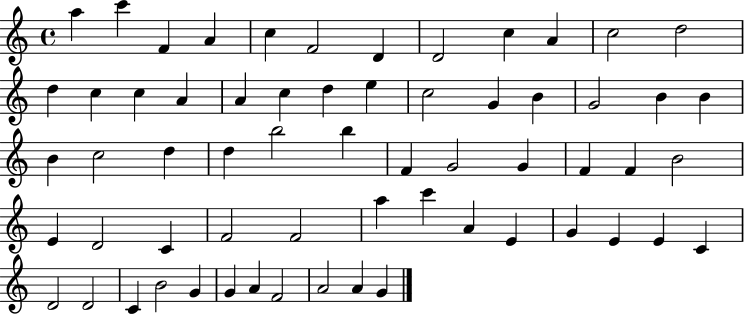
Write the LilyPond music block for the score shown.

{
  \clef treble
  \time 4/4
  \defaultTimeSignature
  \key c \major
  a''4 c'''4 f'4 a'4 | c''4 f'2 d'4 | d'2 c''4 a'4 | c''2 d''2 | \break d''4 c''4 c''4 a'4 | a'4 c''4 d''4 e''4 | c''2 g'4 b'4 | g'2 b'4 b'4 | \break b'4 c''2 d''4 | d''4 b''2 b''4 | f'4 g'2 g'4 | f'4 f'4 b'2 | \break e'4 d'2 c'4 | f'2 f'2 | a''4 c'''4 a'4 e'4 | g'4 e'4 e'4 c'4 | \break d'2 d'2 | c'4 b'2 g'4 | g'4 a'4 f'2 | a'2 a'4 g'4 | \break \bar "|."
}